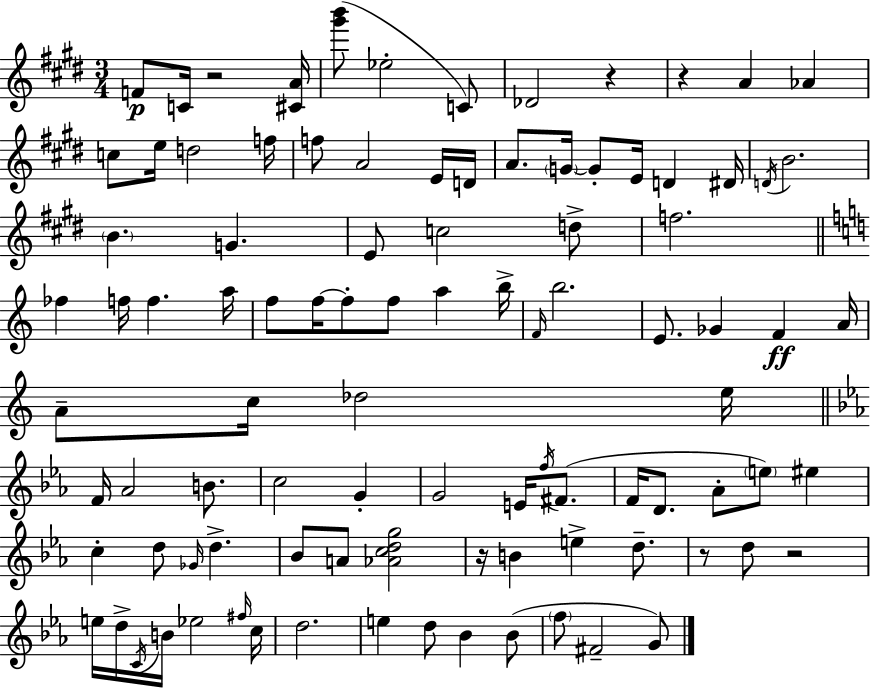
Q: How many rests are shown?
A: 6